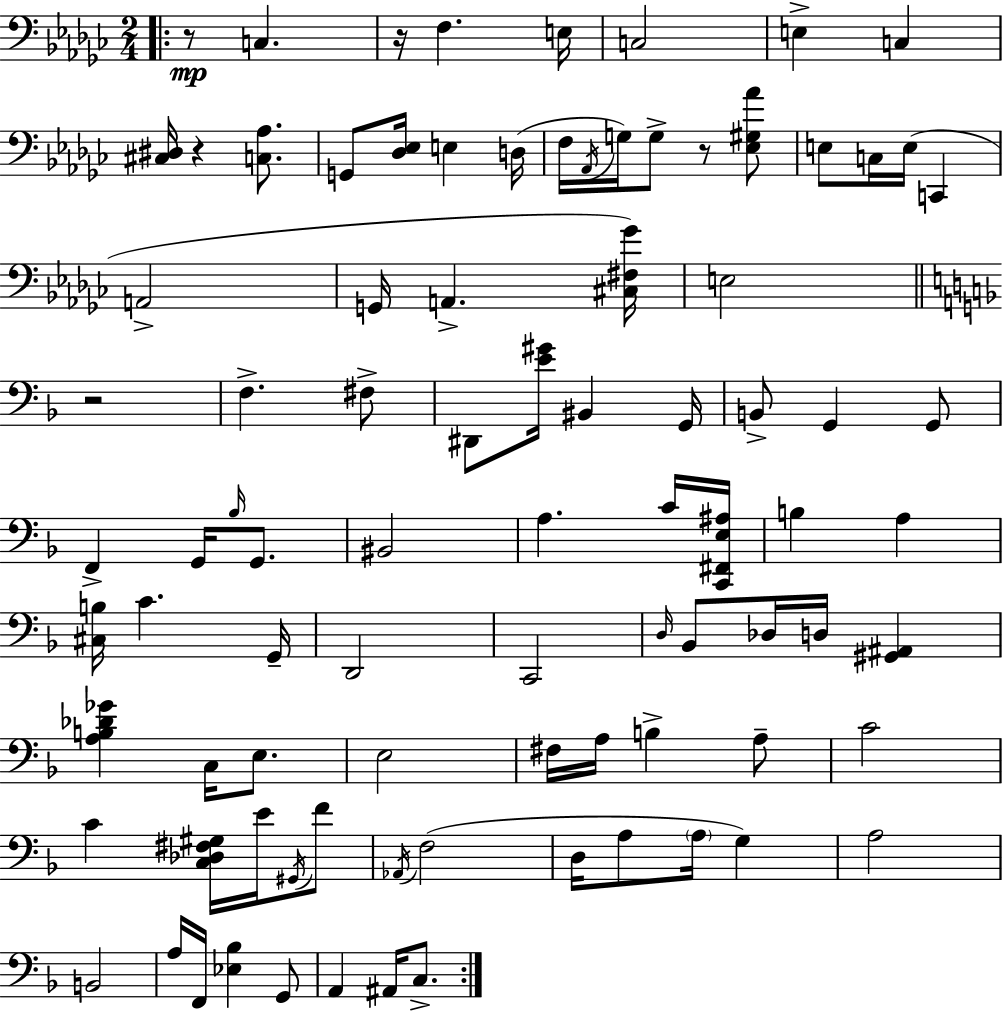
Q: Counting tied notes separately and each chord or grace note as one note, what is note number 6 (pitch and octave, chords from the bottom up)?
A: C3